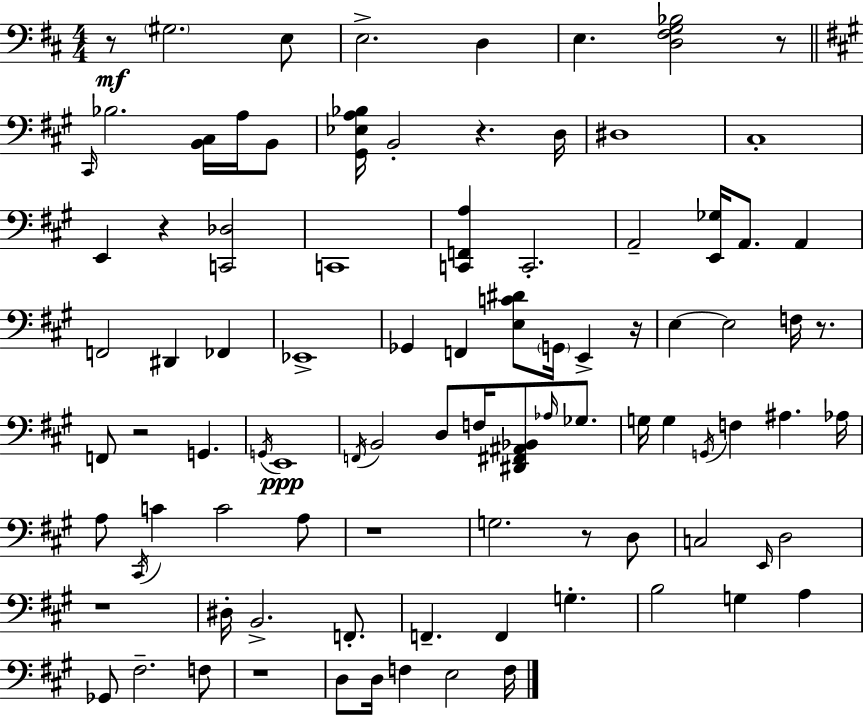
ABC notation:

X:1
T:
M:4/4
L:1/8
K:D clef=bass
!mf!z ^G,6 E, | !accent!E,6 D,2 | E,3 [D,F,G,_B,]4 z ||
K:A clef=bass
{C,,/2} _B,6 [=B,,C,]/2 A,/2 =B,, | [G,,_E,A,_B,]/2 .=B,,4 z3 D,/2 | ^D,8 | .C,8 |
E,,2 z2 [=C,,_D,]4 | =C,,8 | [=C,,=F,,A,]2 .=C,,6 | !tenuto!A,,4 [E,,_G,]/2 A,,3/2 A,,2 |
=F,,4 ^D,,2 _F,,2 | !accent!_E,,8 | _G,,2 =F,,2 [E,=C^D] =G,,/2 !accent!E,,2 z/2 | E,2- E,4 =F,/2 z3/2 |
=F,, z4 =G,,3 | {/=G,,/2} !ppp!E,,8 | {/=F,,/2} B,,4 D, =F,/2 [^D,,^F,,^A,,_B,,] {_A,/2} _G,3/2 | =G,/2 =G,2 {/=G,,/2} =F,2 ^A,3 _A,/2 |
A, {/C,,/2} =C2 =C4 A, | z8 | =G,6 z D, | =C,4 {E,,/2} D,4 |
z8 | .^D,/2 !accent!B,,6 .=F,,3/2 | !tenuto!=F,,3 =F,,2 .=G,3 | B,4 =G,2 A,2 |
_G,, !tenuto!F,6 =F, | z8 | D, D,/2 =F,2 E,4 =F,/2 |]